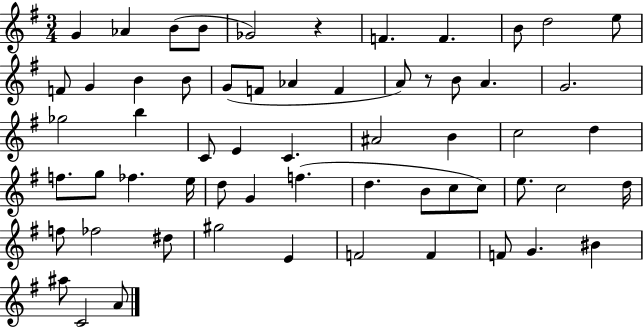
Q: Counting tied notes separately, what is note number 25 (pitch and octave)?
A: C4